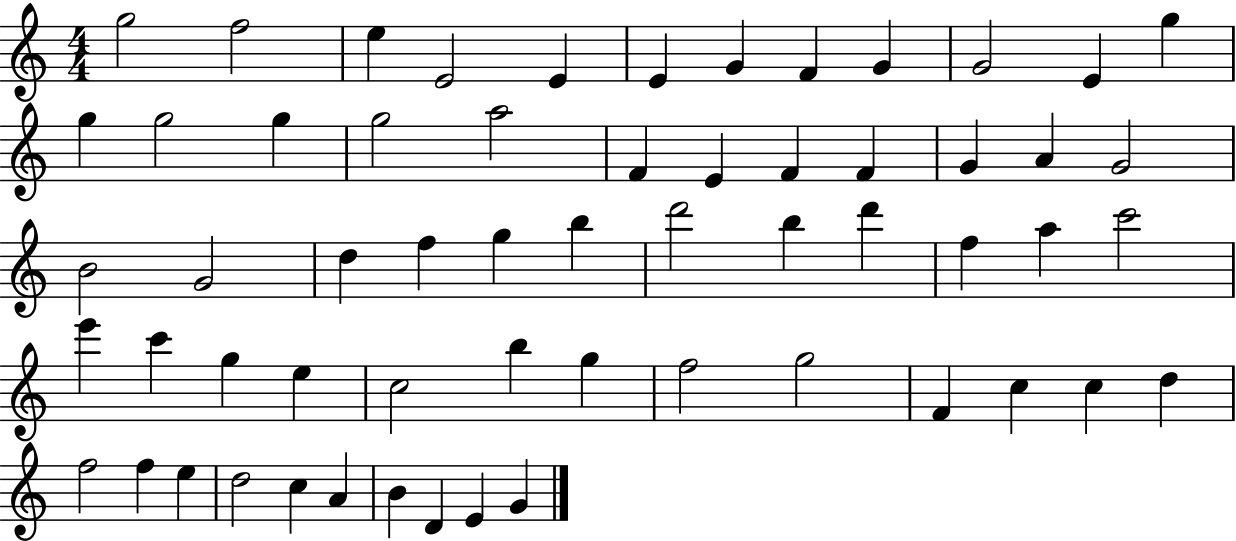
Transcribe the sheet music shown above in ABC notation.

X:1
T:
M:4/4
L:1/8
K:C
g4 f4 | e2 E4 E2 | E2 G2 F2 G2 | G4 E2 g2 |
g2 g4 g2 | g4 a4 | F2 E2 F2 F2 | G2 A2 G4 |
B4 G4 | d2 f2 g2 b2 | d'4 b2 d'2 | f2 a2 c'4 |
e'2 c'2 g2 e2 | c4 b2 g2 | f4 g4 | F2 c2 c2 d2 |
f4 f2 e2 | d4 c2 A2 | B2 D2 E2 G2 |]